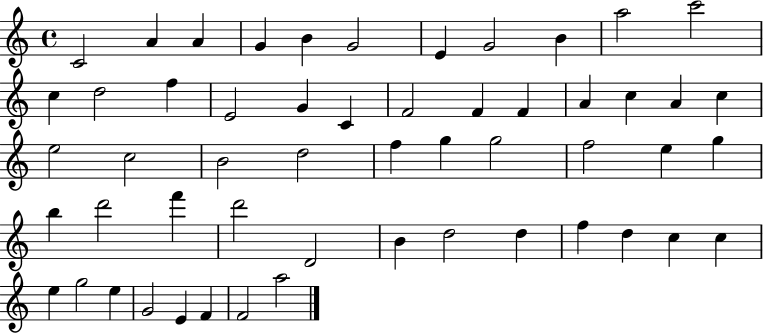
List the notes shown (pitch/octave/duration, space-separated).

C4/h A4/q A4/q G4/q B4/q G4/h E4/q G4/h B4/q A5/h C6/h C5/q D5/h F5/q E4/h G4/q C4/q F4/h F4/q F4/q A4/q C5/q A4/q C5/q E5/h C5/h B4/h D5/h F5/q G5/q G5/h F5/h E5/q G5/q B5/q D6/h F6/q D6/h D4/h B4/q D5/h D5/q F5/q D5/q C5/q C5/q E5/q G5/h E5/q G4/h E4/q F4/q F4/h A5/h